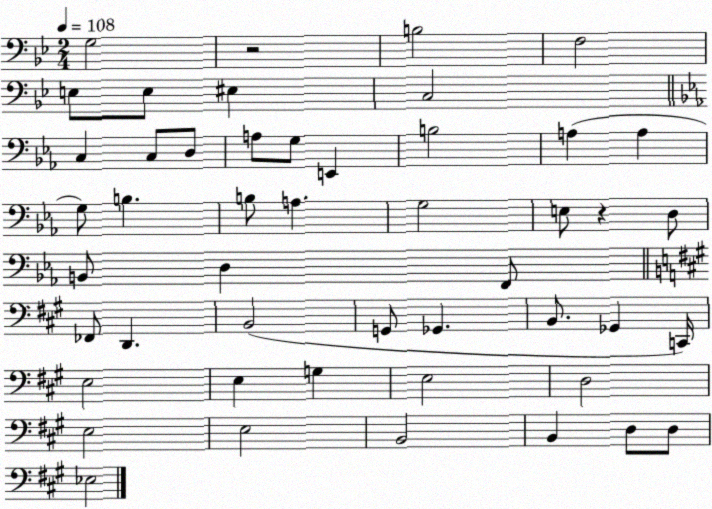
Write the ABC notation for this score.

X:1
T:
M:2/4
L:1/8
Q:1/4=108
K:Bb clef=bass
G,4 | z4 | =B,4 | F,4 |
=E, =E, ^E,2 | C,4 ||
K:Eb clef=bass
C,2 C, D, | =A, G, =E,,2 | =B,4 | (=A,2 =A,2 |
G,) =B,3 | =B, =A,3 | G,4 | =E, z2 D, |
=B,, D,2 F,, ||
K:A clef=bass
_F,, D,,3 | (B,,4 | =G,, _G,,3 | B,,3/2 _G,,2 =C,,/2) |
E,4 | E,2 =G,2 | E,4 | D,4 |
E,4 | E,4 | B,,4 | B,,2 D, D, |
_E,4 |]